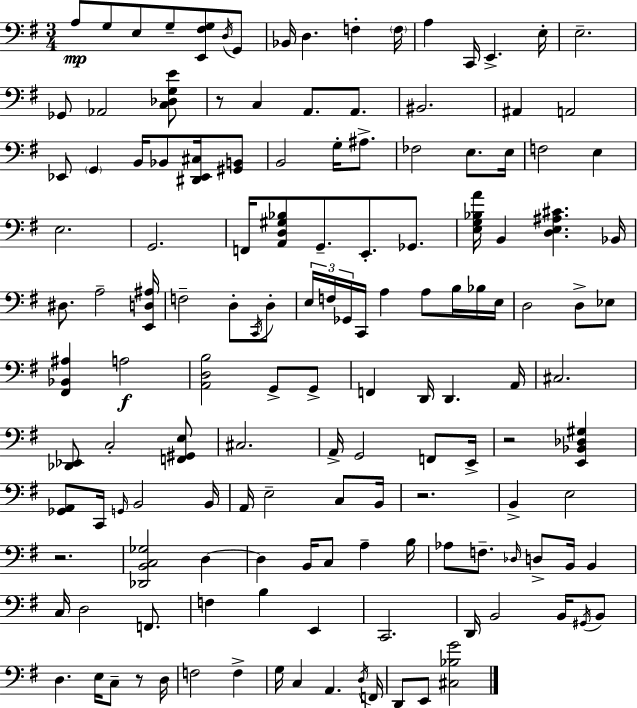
{
  \clef bass
  \numericTimeSignature
  \time 3/4
  \key g \major
  a8\mp g8 e8 g8-- <e, fis g>8 \acciaccatura { d16 } g,8 | bes,16 d4. f4-. \parenthesize f16 | a4 c,16 e,4.-> e16-. | e2.-- | \break ges,8 aes,2 <c des g e'>8 | r8 c4 a,8. a,8. | bis,2. | ais,4 a,2 | \break ees,8 \parenthesize g,4 b,16 bes,8 <dis, ees, cis>16 <gis, b,>8 | b,2 g16-. ais8.-> | fes2 e8. e16 | f2 e4 | \break e2. | g,2. | f,16 <a, d gis bes>8 g,8.-- e,8.-. ges,8. | <e g bes a'>16 b,4 <d e ais cis'>4. bes,16 | \break dis8. a2-- <e, d ais>16 | f2-- d8-. \acciaccatura { c,16 } d8-. | \tuplet 3/2 { e16 f16 ges,16 } c,16 a4 a8 b16 bes16 e16 | d2 d8-> ees8 | \break <fis, bes, ais>4 a2\f | <a, d b>2 g,8-> g,8-> | f,4 d,16 d,4. a,16 | cis2. | \break <des, ees,>8 c2-. <f, gis, e>8 | cis2. | a,16-> g,2 f,8 e,16-> | r2 <e, bes, des gis>4 | \break <ges, a,>8 c,16 \grace { g,16 } b,2 b,16 | a,16 e2-- c8 b,16 | r2. | b,4-> e2 | \break r2. | <des, b, c ges>2 d4~ | d4 b,16 c8 a4-- b16 | aes8 f8.-- \grace { des16 } d8-> b,16 b,4 | \break c16 d2 f,8. | f4 b4 e,4 | c,2. | d,16 b,2 b,16 \acciaccatura { gis,16 } b,8 | \break d4. e16 c8-- r8 d16 | f2 f4-> | g16 c4 a,4. \acciaccatura { d16 } f,16 | d,8 e,8 <cis bes g'>2 | \break \bar "|."
}